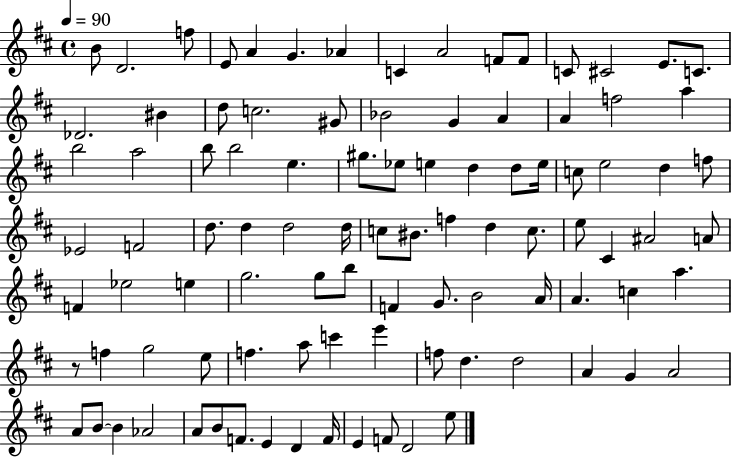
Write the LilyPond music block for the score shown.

{
  \clef treble
  \time 4/4
  \defaultTimeSignature
  \key d \major
  \tempo 4 = 90
  b'8 d'2. f''8 | e'8 a'4 g'4. aes'4 | c'4 a'2 f'8 f'8 | c'8 cis'2 e'8. c'8. | \break des'2. bis'4 | d''8 c''2. gis'8 | bes'2 g'4 a'4 | a'4 f''2 a''4 | \break b''2 a''2 | b''8 b''2 e''4. | gis''8. ees''8 e''4 d''4 d''8 e''16 | c''8 e''2 d''4 f''8 | \break ees'2 f'2 | d''8. d''4 d''2 d''16 | c''8 bis'8. f''4 d''4 c''8. | e''8 cis'4 ais'2 a'8 | \break f'4 ees''2 e''4 | g''2. g''8 b''8 | f'4 g'8. b'2 a'16 | a'4. c''4 a''4. | \break r8 f''4 g''2 e''8 | f''4. a''8 c'''4 e'''4 | f''8 d''4. d''2 | a'4 g'4 a'2 | \break a'8 b'8~ b'4 aes'2 | a'8 b'8 f'8. e'4 d'4 f'16 | e'4 f'8 d'2 e''8 | \bar "|."
}